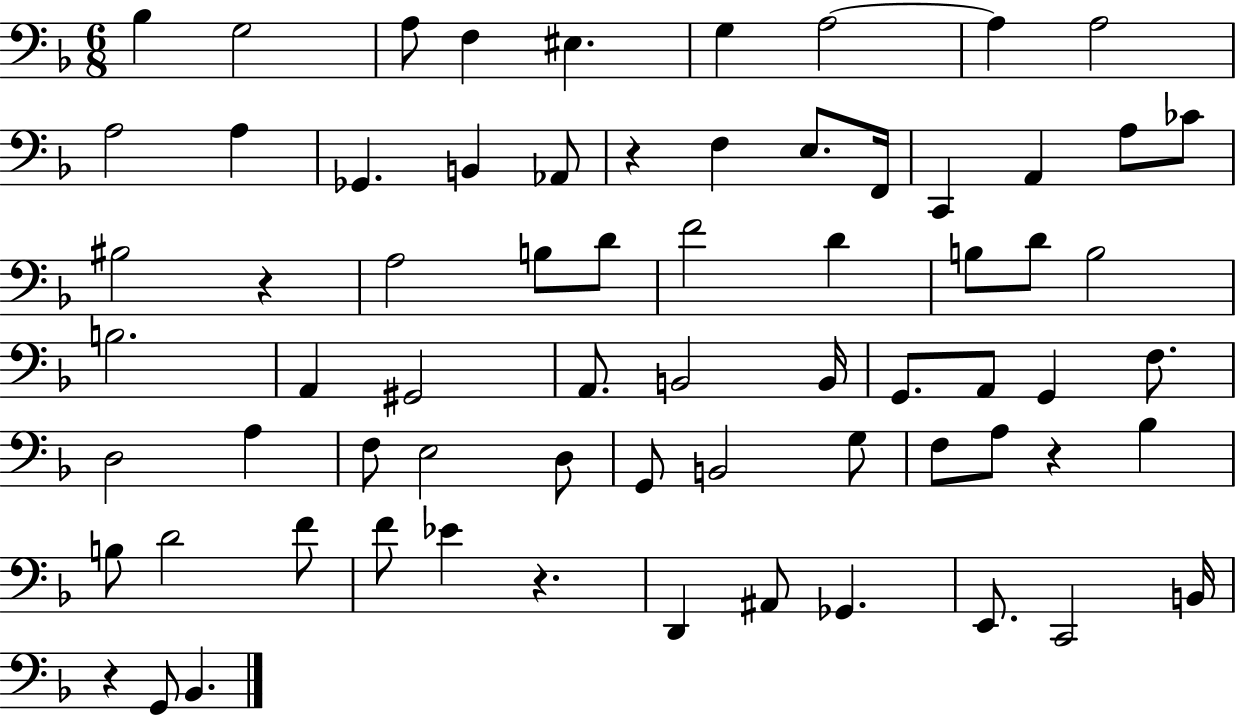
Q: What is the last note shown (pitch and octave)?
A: Bb2